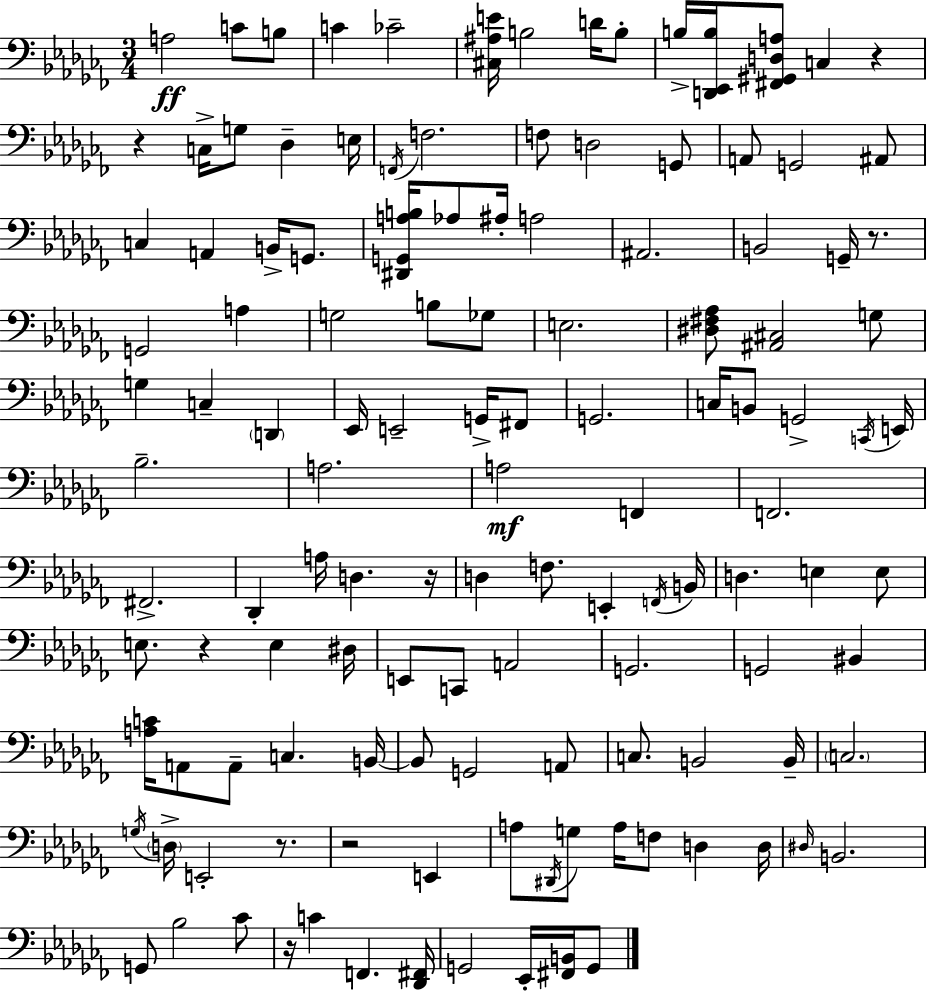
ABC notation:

X:1
T:
M:3/4
L:1/8
K:Abm clef=bass
!ff!=A,4 =C =B, | =C2 !tenuto!_C4 | [^C,^A,=E]/2 =B,4 =D/2 .=B, | !accent!=B,/2 [=D,,E,,=B,]/2 [^F,,^G,,=D,=A,] =C,2 z2 |
z2 !accent!=C,/2 =G, !tenuto!D,2 =E,/2 | {/=F,,/2} =F,6 | =F, =D,4 =G,, | =A,, =G,,4 ^A,, |
=C,2 =A,,2 !accent!=B,,/2 =G,,3/2 | [^D,,=G,,=A,=B,]/2 _A, .^A,/2 =A,4 | ^A,,6 | =B,,4 !tenuto!=G,,/2 z3/2 |
=G,,4 =A,2 | =G,4 =B, _G, | =E,6 | [^D,^F,A,] [^A,,^C,]4 =G, |
=G,2 !tenuto!=C,2 =D,,2 | E,,/2 !tenuto!=E,,4 !accent!=G,,/2 ^F,, | =G,,6 | =C,/2 =B,, !accent!=G,,4 {/=C,,/2} =E,,/2 |
!tenuto!B,6 | =A,6 | !mf!=A,4 =F,,2 | =F,,6 |
!accent!^F,,6 | .D,,2 =A,/2 =D,3 z/2 | =D,2 =F,3/2 .=E,,2 {/=F,,/2} =B,,/2 | =D,3 =E,2 =E, |
=E,3/2 z2 =E,2 ^D,/2 | =E,, =C,, =A,,4 | =G,,6 | =G,,4 ^B,,2 |
[=A,=C]/2 =A,, !tenuto!=A,, =C,3 =B,,/2- | =B,, =G,,4 =A,, | =C,3/2 =B,,4 !tenuto!=B,,/2 | =C,6 |
{/=G,/2} !accent!=D,/2 .=E,,4 z3/2 | z4 =E,,2 | =A, {/^D,,/2} =G, =A,/2 =F, =D,2 =D,/2 | {^D,/2} =B,,6 |
=G,, B,4 C | z/2 =C2 =F,,3 [D,,^F,,]/2 | =G,,4 .E,,/2 [^F,,=B,,]/2 =G,, |]